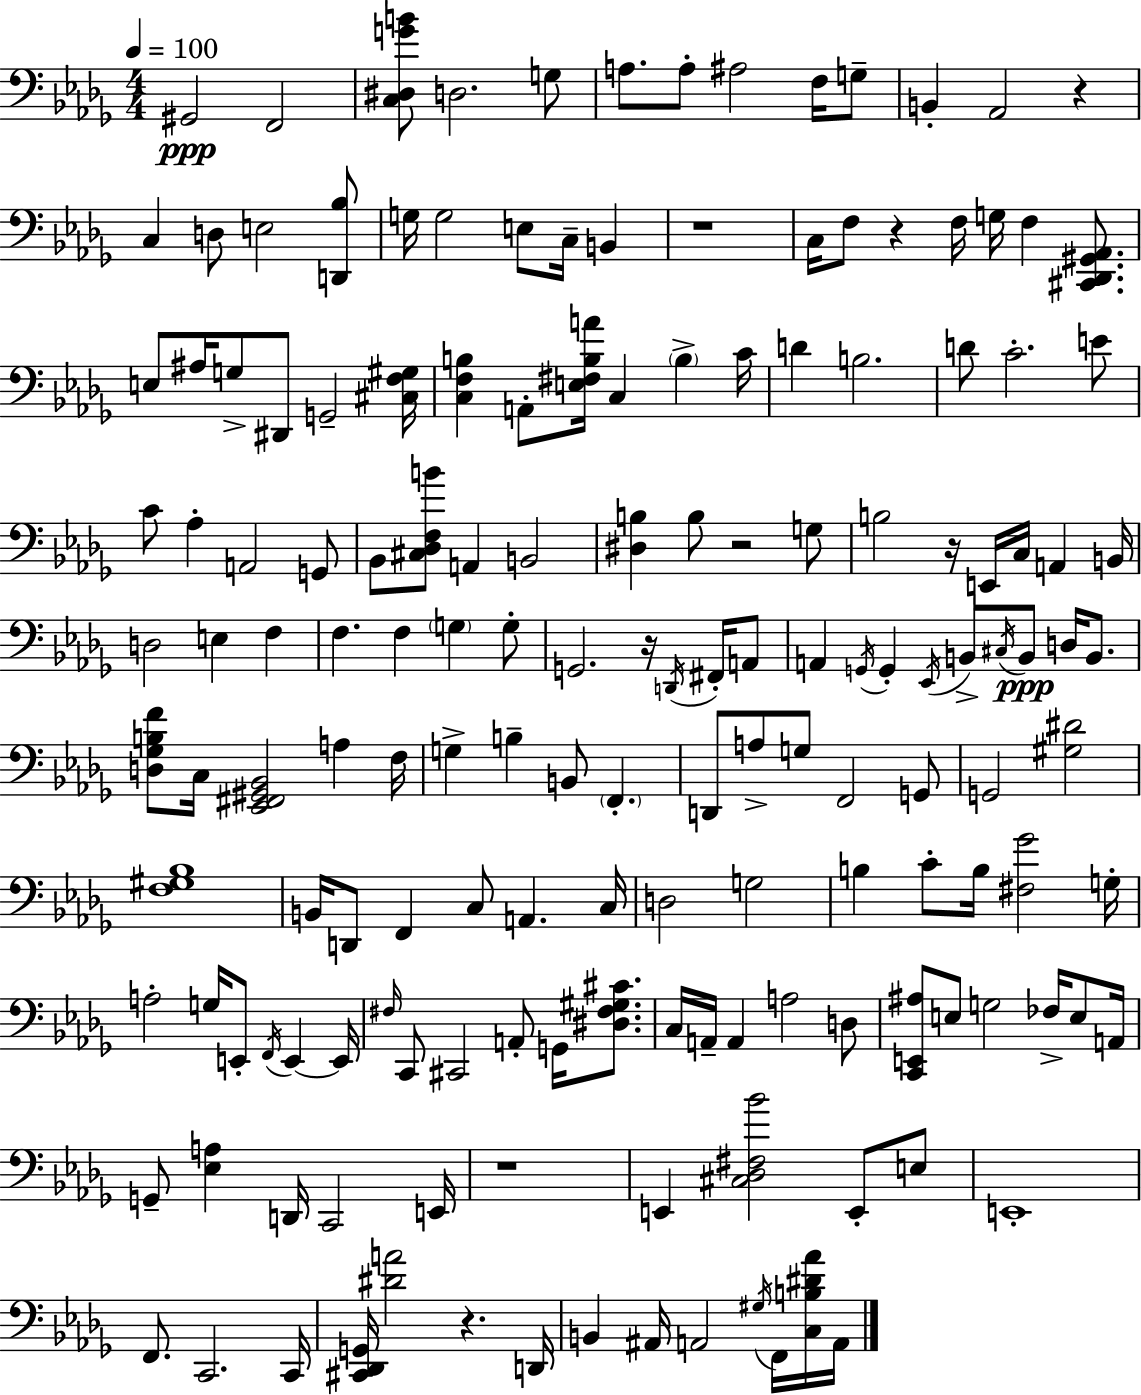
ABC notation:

X:1
T:
M:4/4
L:1/8
Q:1/4=100
K:Bbm clef=bass
!ppp!^G,,4 F,,4 | [C,^D,=G=B] =D,6 =G, | =A,3/2 .=A, ^A,4 F,/2 !tenuto!=G, | .=B,,2 A,,4 z2 |
C,2 =D, =E,4 [=D,,B,] | =G,/2 =G,4 =E, !tenuto!C,/2 =B,,2 | z8 | C,/2 F, z2 F,/2 =G,/2 F,2 [^C,,D,,^G,,A,,]3/2 |
=E, ^A,/2 !accent!=G, ^D,, !tenuto!=G,,4 [^C,F,^G,]/2 | [C,F,=B,]2 .=A,, [=E,^F,=B,=A]/2 C,2 !accent!=B,2 C/2 | =D2 =B,6 | =D .C6 =E |
C .A,2 =A,,4 =G,, | B,, [^C,D,F,=B] =A,,2 =B,,4 | [^D,=B,]2 =B, z4 =G, | =B,4 z/2 =E,,/2 C,/2 =A,,2 =B,,/2 |
=D,4 =E,2 F,2 | F,3 F,2 =G,2 .=G, | =G,,6 z/2 {/=D,,/2} .^F,,/2 =A,, | =A,,2 {/=G,,/2} .=G,,2 {/E,,/2} !accent!=B,, {/^C,/2} !ppp!=B,, =D,/2 =B,,3/2 |
[=D,G,=B,F] C,/2 [E,,^F,,^G,,_B,,]4 =A,2 =F,/2 | !accent!=G,2 !tenuto!=B,2 =B,, .F,,3 | =D,, !accent!=A, =G, F,,4 =G,, | =G,,4 [^G,^D]4 |
[F,^G,B,]8 | =B,,/2 =D,, F,,2 C, =A,,3 C,/2 | =D,4 =G,4 | =B,2 .C =B,/2 [^F,G]4 .=G,/2 |
.=A,4 =G,/2 .=E,, {/F,,/2} =E,,2- =E,,/2 | {^F,/2} C,, ^C,,4 .=A,, =G,,/2 [^D,^F,^G,^C]3/2 | C,/2 !tenuto!=A,,/2 =A,,2 =A,4 =D, | [C,,=E,,^A,] =E, =G,4 !accent!_F,/2 =E, =A,,/2 |
!tenuto!=G,, [E,=A,]2 =D,,/2 C,,4 =E,,/2 | z8 | =E,,2 [^C,D,^F,B]4 .=E,, =E, | .=E,,8 |
F,,3/2 C,,6 C,,/2 | [^C,,D,,=G,,]/2 [^D=A]4 z3 =D,,/2 | =B,,2 ^A,,/2 =A,,4 {/^G,/2} F,,/2 [C,=B,^D_A]/2 =A,,/2 |]